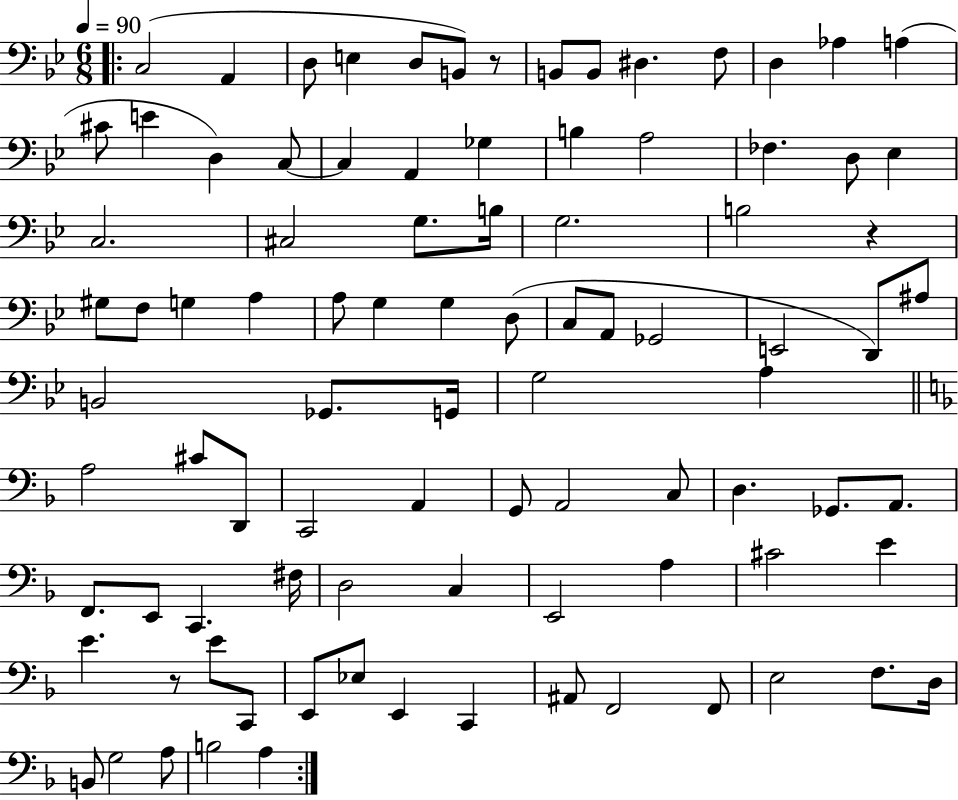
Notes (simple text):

C3/h A2/q D3/e E3/q D3/e B2/e R/e B2/e B2/e D#3/q. F3/e D3/q Ab3/q A3/q C#4/e E4/q D3/q C3/e C3/q A2/q Gb3/q B3/q A3/h Fb3/q. D3/e Eb3/q C3/h. C#3/h G3/e. B3/s G3/h. B3/h R/q G#3/e F3/e G3/q A3/q A3/e G3/q G3/q D3/e C3/e A2/e Gb2/h E2/h D2/e A#3/e B2/h Gb2/e. G2/s G3/h A3/q A3/h C#4/e D2/e C2/h A2/q G2/e A2/h C3/e D3/q. Gb2/e. A2/e. F2/e. E2/e C2/q. F#3/s D3/h C3/q E2/h A3/q C#4/h E4/q E4/q. R/e E4/e C2/e E2/e Eb3/e E2/q C2/q A#2/e F2/h F2/e E3/h F3/e. D3/s B2/e G3/h A3/e B3/h A3/q